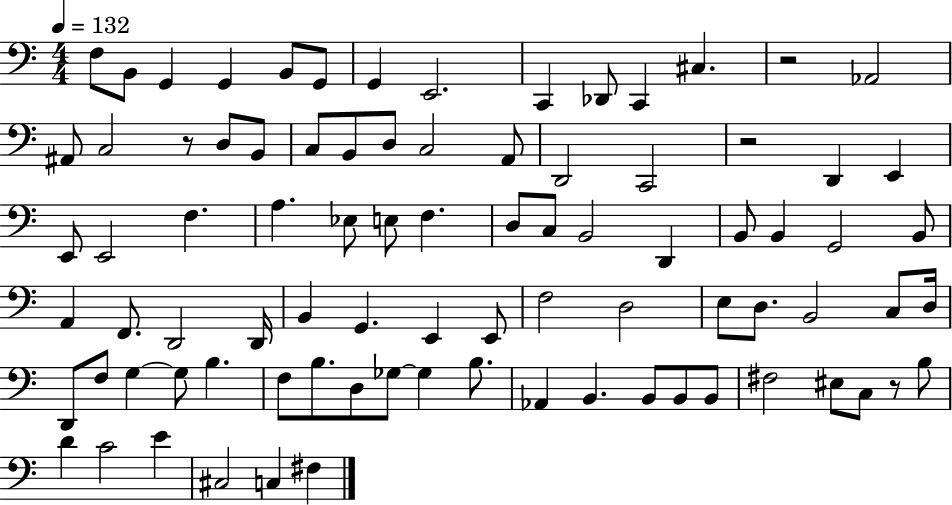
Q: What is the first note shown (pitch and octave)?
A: F3